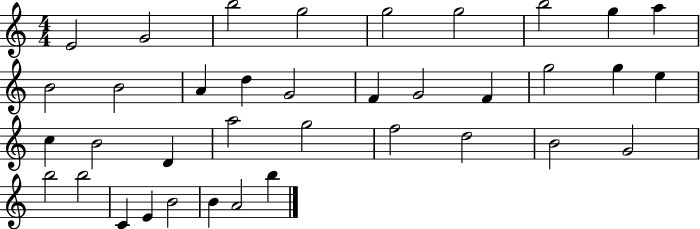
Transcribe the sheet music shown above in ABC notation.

X:1
T:
M:4/4
L:1/8
K:C
E4 G4 | b4 g4 | g4 g4 | b4 g2 a2 |
B4 B4 | A2 d2 G4 | F2 G4 F2 | g4 g2 e2 |
c2 B4 D2 | a4 g4 | f4 d4 | B4 G4 |
b4 b4 | C2 E2 B4 | B2 A4 b2 |]